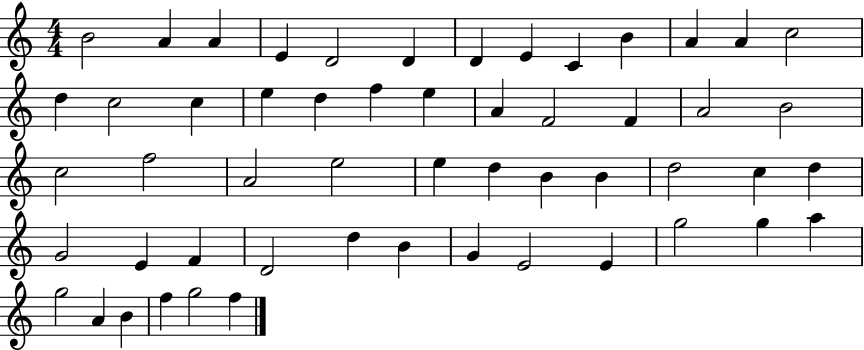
B4/h A4/q A4/q E4/q D4/h D4/q D4/q E4/q C4/q B4/q A4/q A4/q C5/h D5/q C5/h C5/q E5/q D5/q F5/q E5/q A4/q F4/h F4/q A4/h B4/h C5/h F5/h A4/h E5/h E5/q D5/q B4/q B4/q D5/h C5/q D5/q G4/h E4/q F4/q D4/h D5/q B4/q G4/q E4/h E4/q G5/h G5/q A5/q G5/h A4/q B4/q F5/q G5/h F5/q